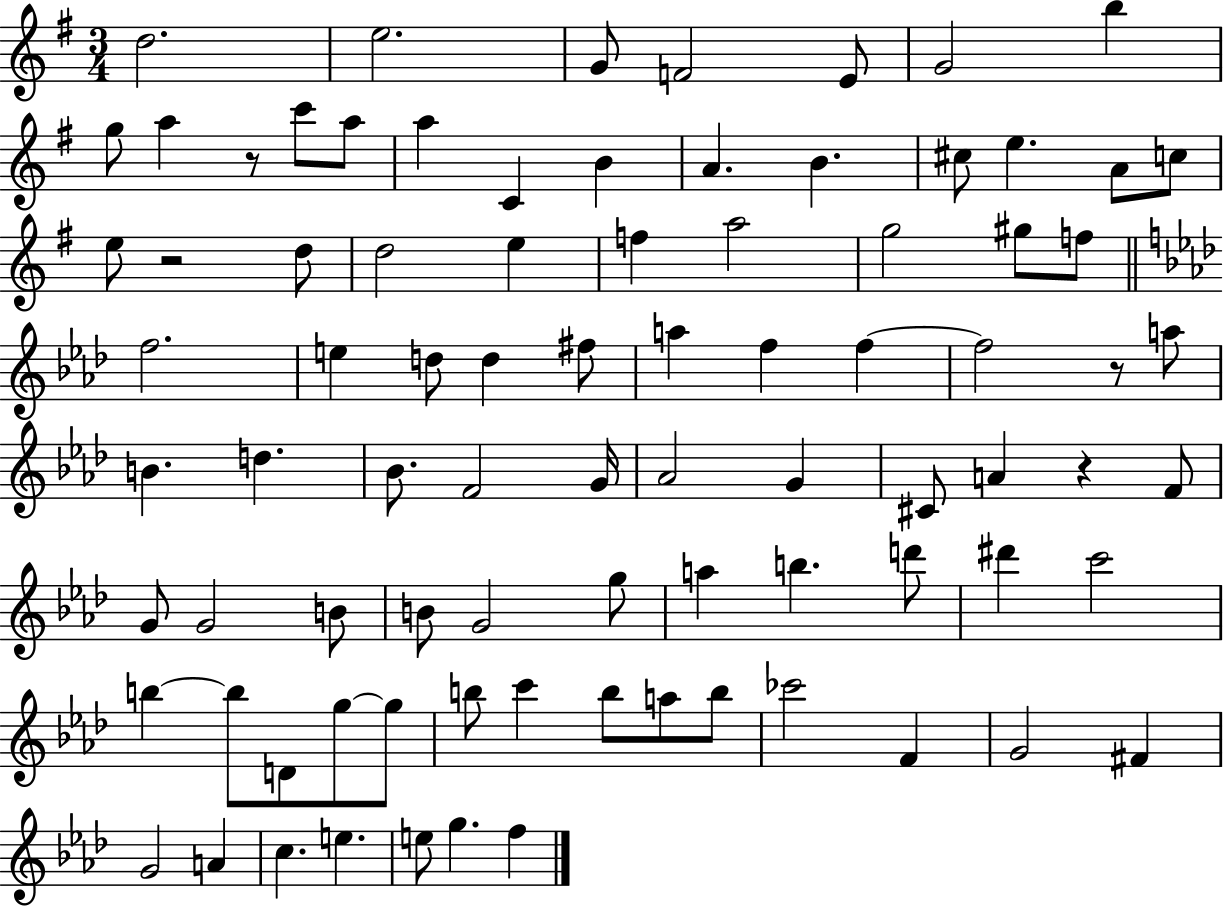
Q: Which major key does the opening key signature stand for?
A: G major